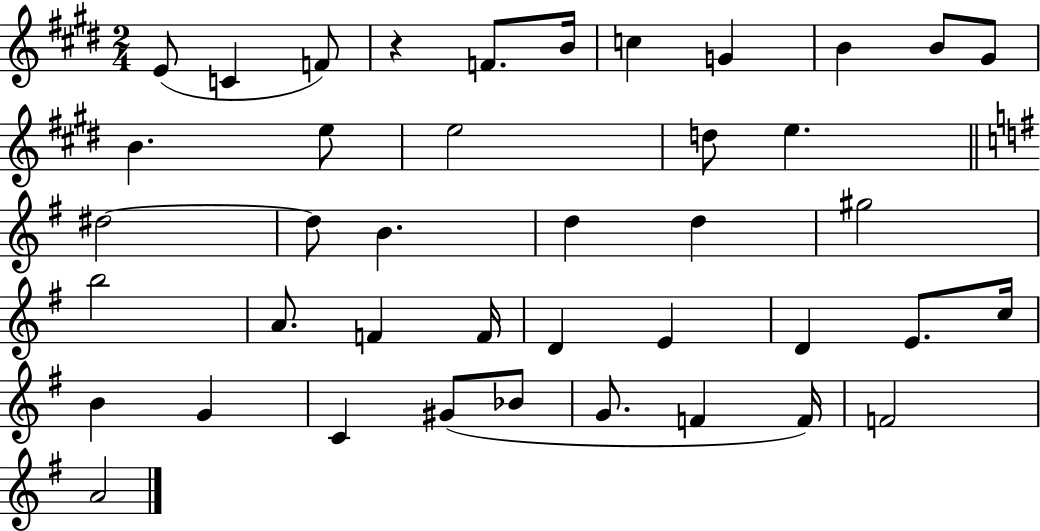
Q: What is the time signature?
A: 2/4